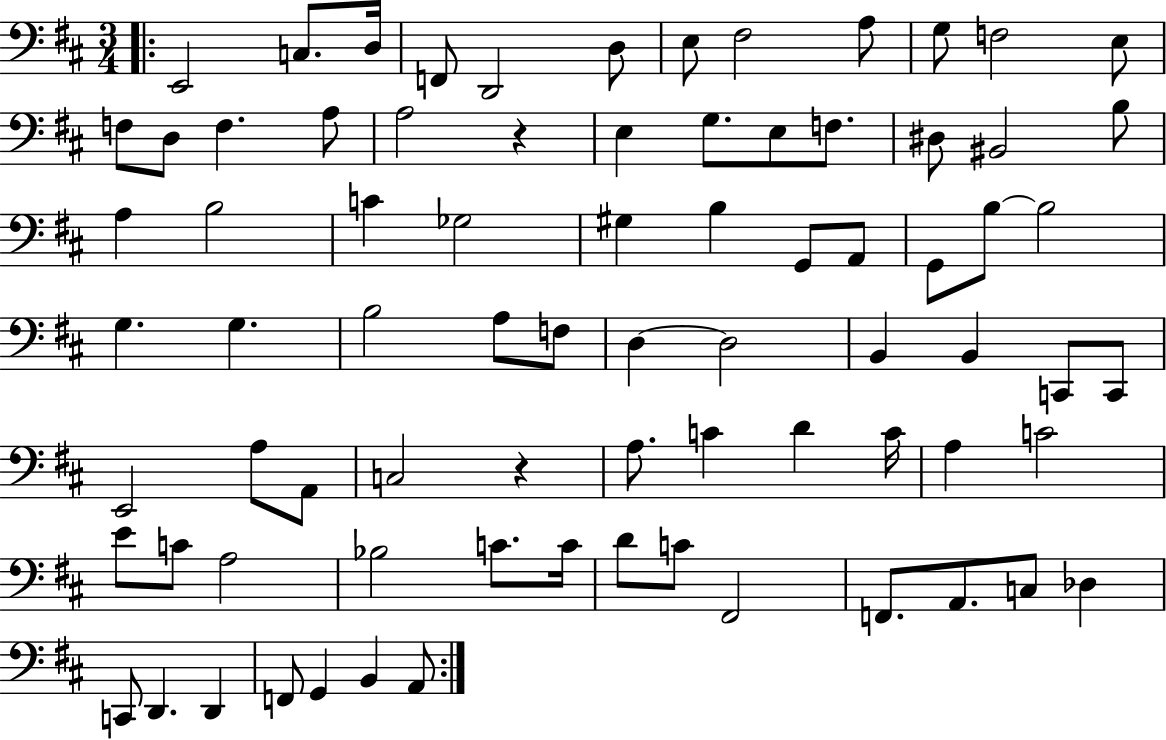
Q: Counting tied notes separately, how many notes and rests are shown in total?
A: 78